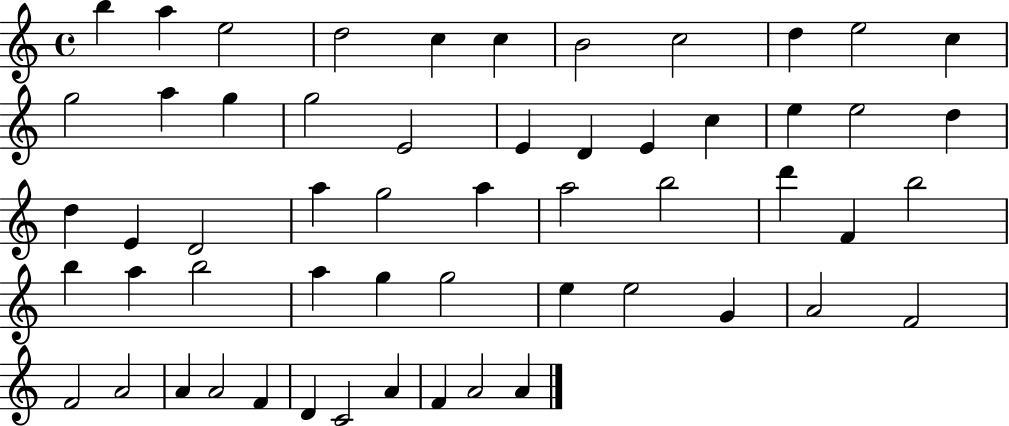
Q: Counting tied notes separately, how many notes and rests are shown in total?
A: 56